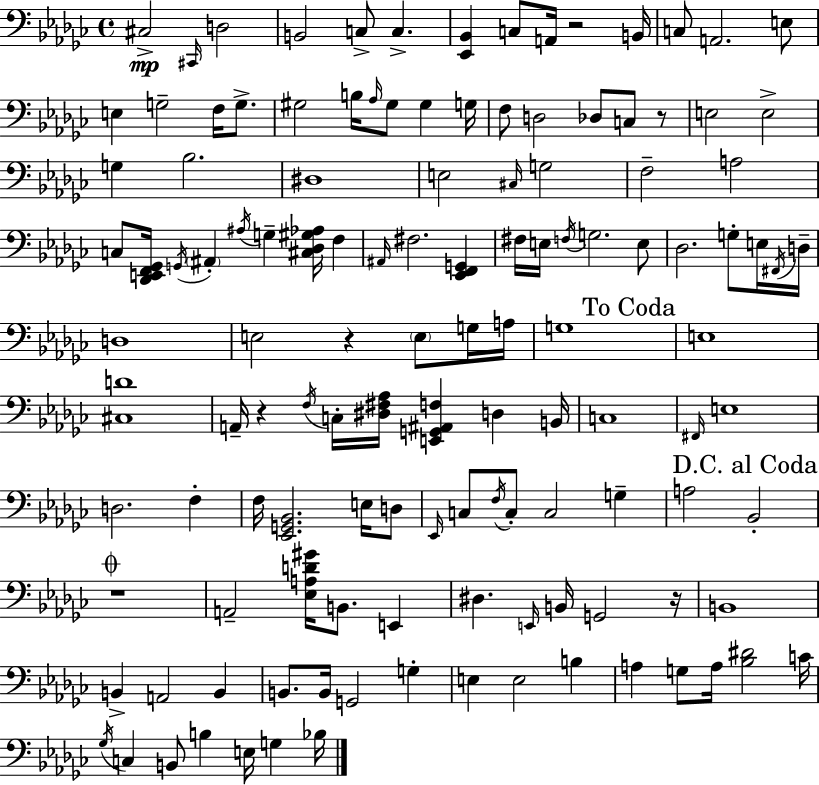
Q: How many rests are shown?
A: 6